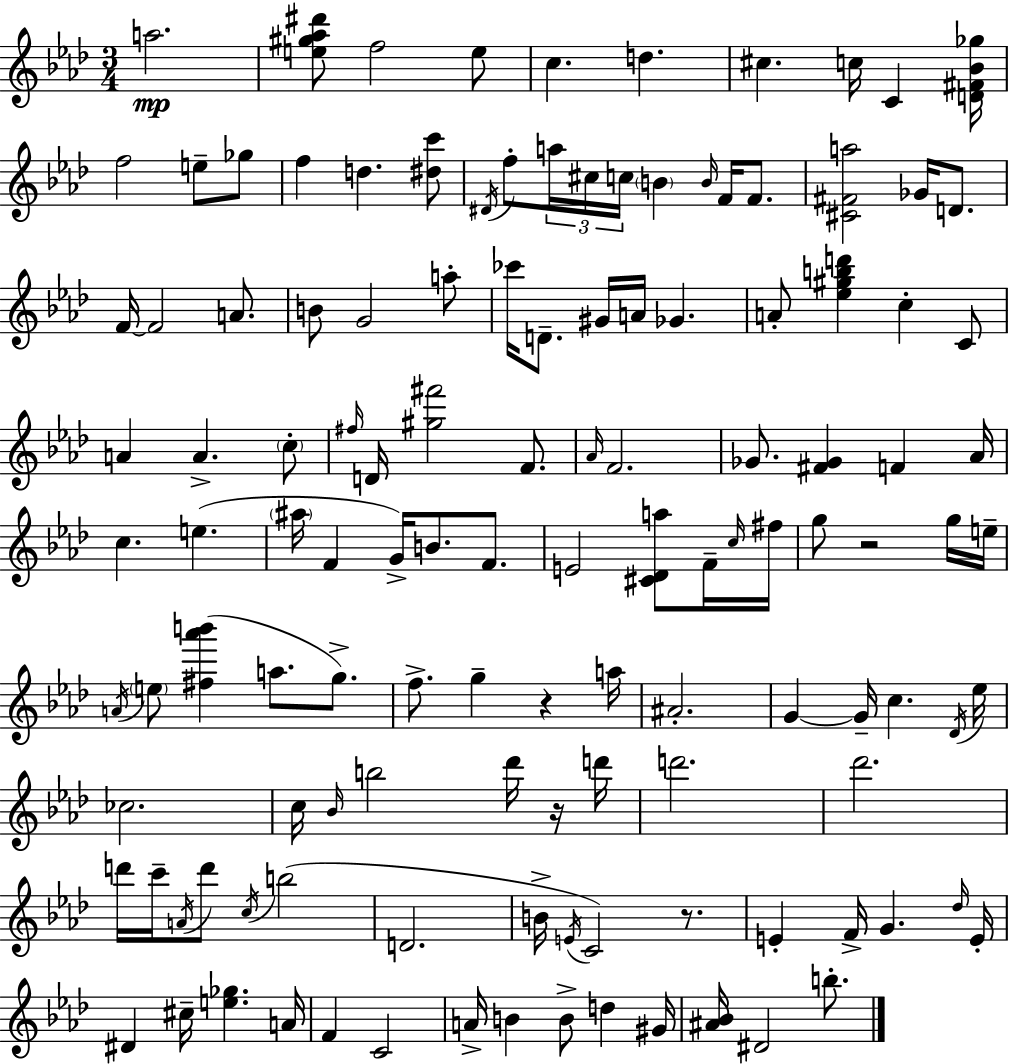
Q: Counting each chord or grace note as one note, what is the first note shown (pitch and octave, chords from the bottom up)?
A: A5